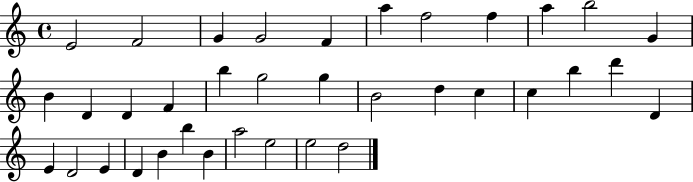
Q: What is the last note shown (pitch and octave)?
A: D5